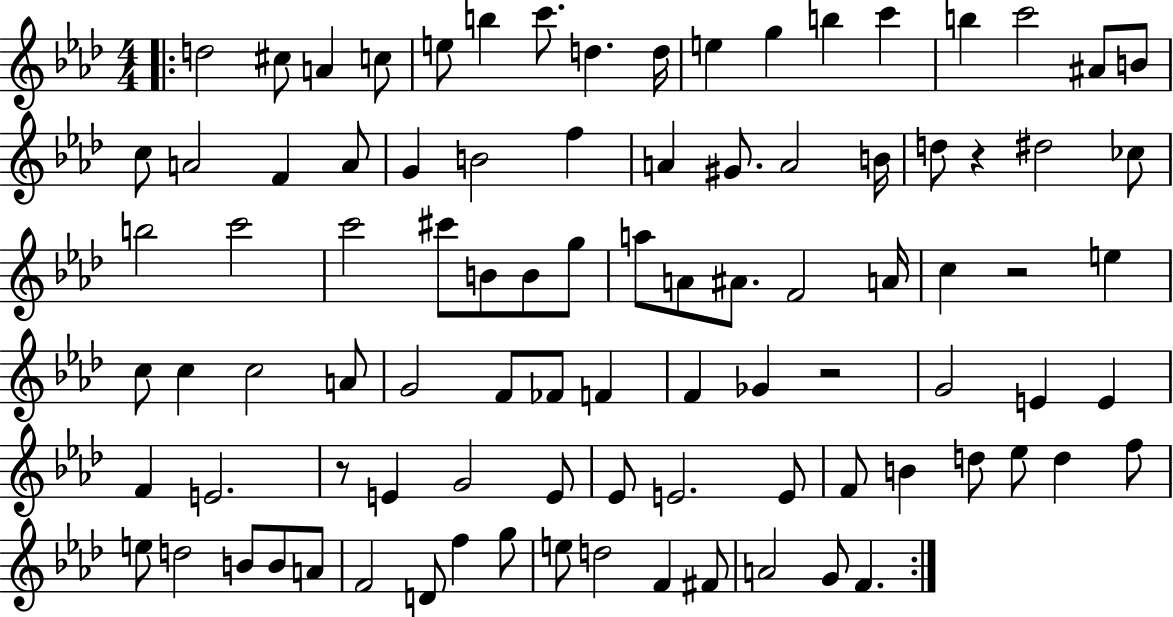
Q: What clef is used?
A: treble